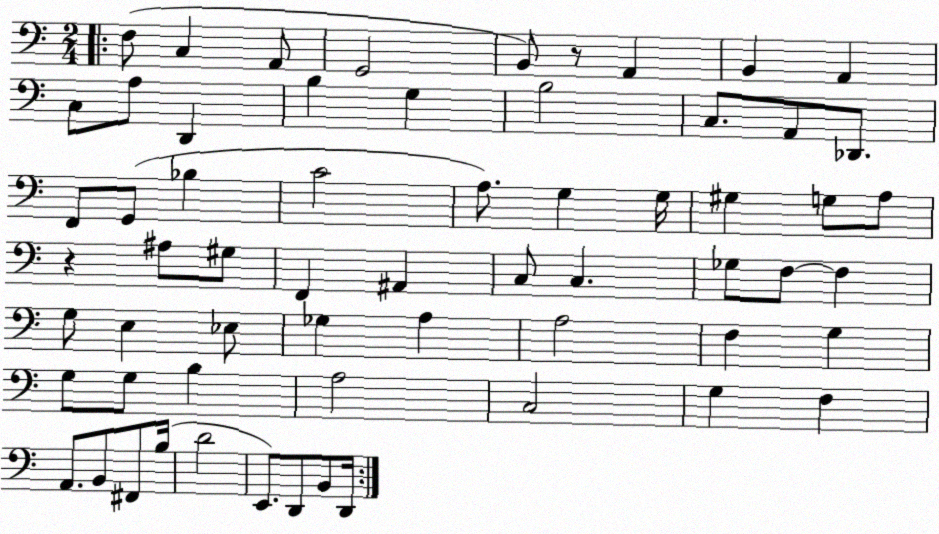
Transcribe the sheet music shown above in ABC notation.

X:1
T:
M:2/4
L:1/8
K:C clef=bass
|: (F, C,2 A,, | G,,4 | B,,) z A,,2 | B,,2 A,,2 |
C, A, D,,2 | B,2 G,2 | B,4 | C,3/2 A,, _D,,3/2 |
F,, (G,, _B,2 | C4 | A,3/2) G,2 G,/2 | ^G,2 =G, A, |
z2 ^A, ^G, | F,,2 ^A,,2 | C, C,3 | _G, F,- F,2 |
G, E,2 _E, | _G,2 A,2 | A,4 | F,2 G,2 |
G, G, B,2 | A,4 | C,4 | G,2 F,2 |
A,,3/2 B,, ^F,, (B,/2 | D4 | E,,3/2) D,, B,, D,,/2 :|